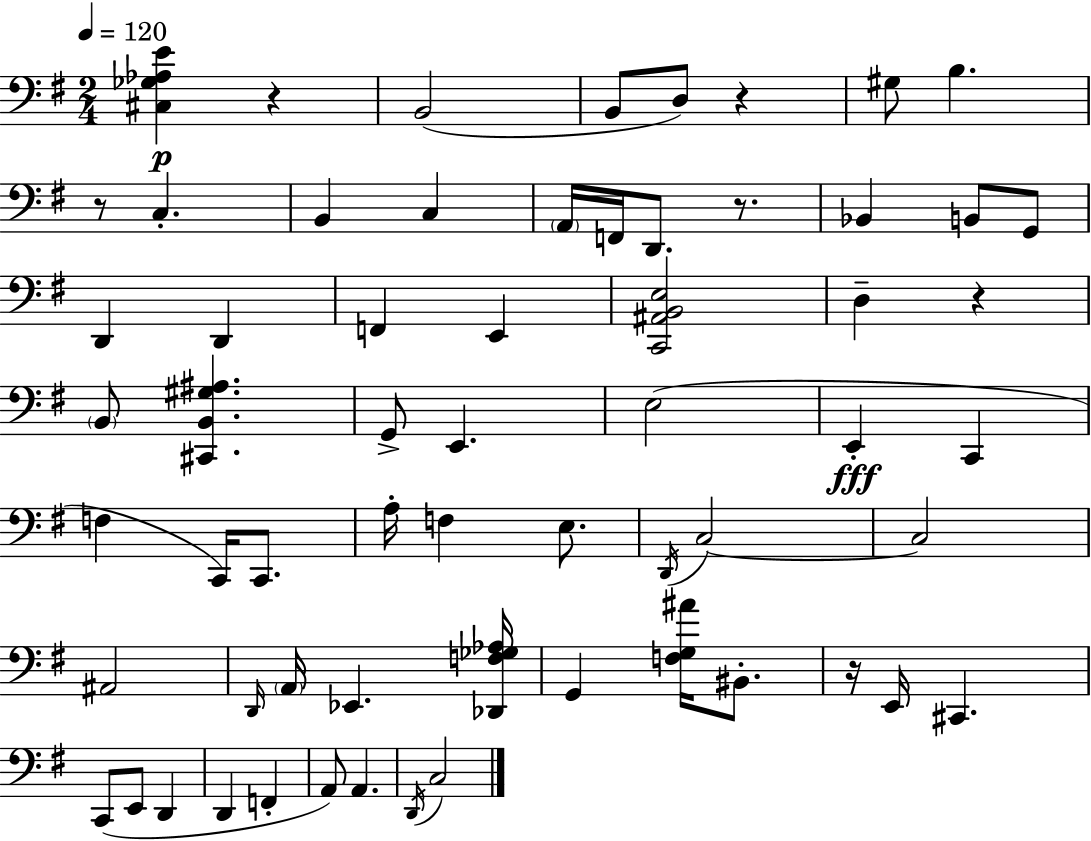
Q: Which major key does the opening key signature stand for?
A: G major